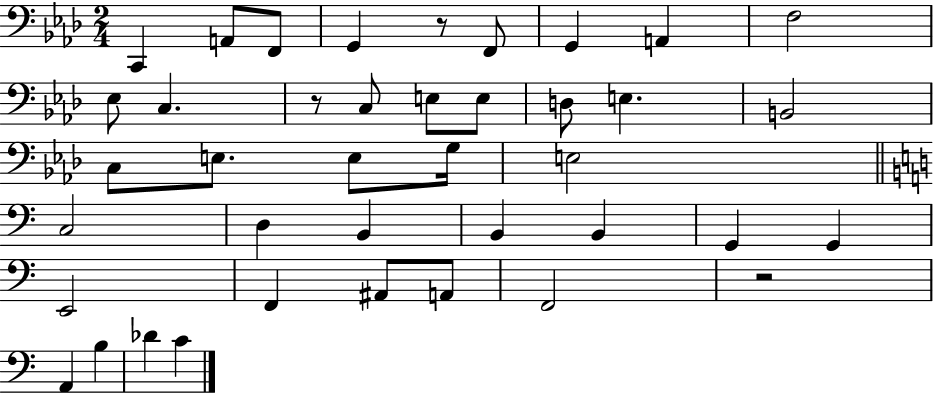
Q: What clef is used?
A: bass